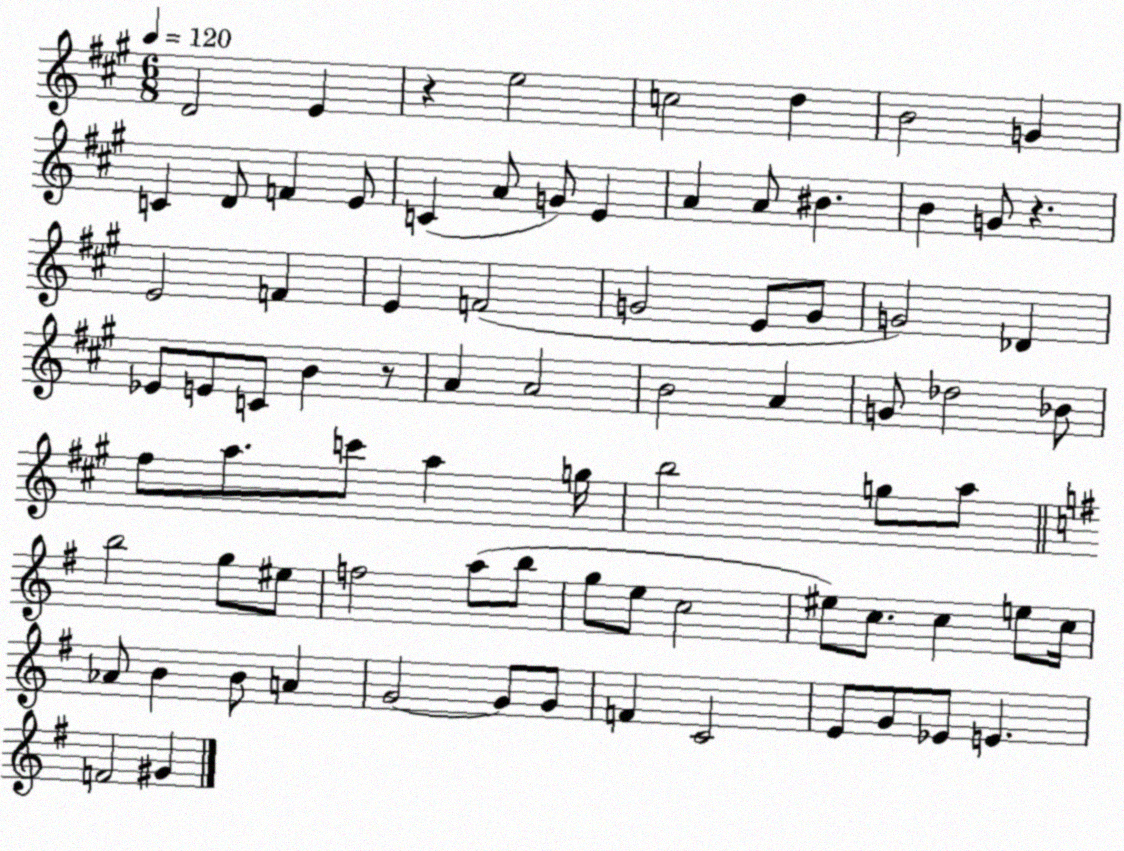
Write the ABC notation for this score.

X:1
T:
M:6/8
L:1/8
Q:1/4=120
K:A
D4 E2 | z2 e4 | =c4 d2 | B4 =G2 |
=C2 D =F2 E | (=C2 A =G) E2 | A2 A ^B3 | B2 =G z3 |
E4 =F2 | E2 (=F4 | =G4 E =G | =G4) _D2 |
_E =E =C B2 z | A2 A4 | B4 A2 | =G _d4 _B |
f a3/2 =c' a2 =g/2 | b4 =g a ||
K:G
b4 g ^e | =f4 (a b | g e c4 | ^e) c3/2 c2 =e c/2 |
_A B2 B =A2 | G4- G G | =F2 C4 | E G _E =E3 |
=F4 ^G2 |]